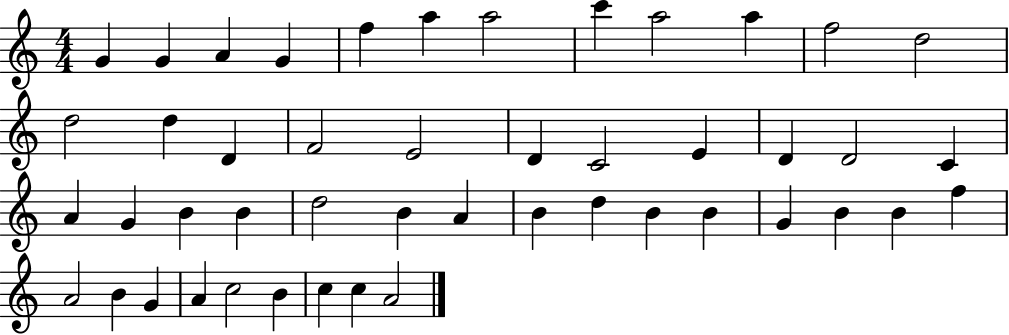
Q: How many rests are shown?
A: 0